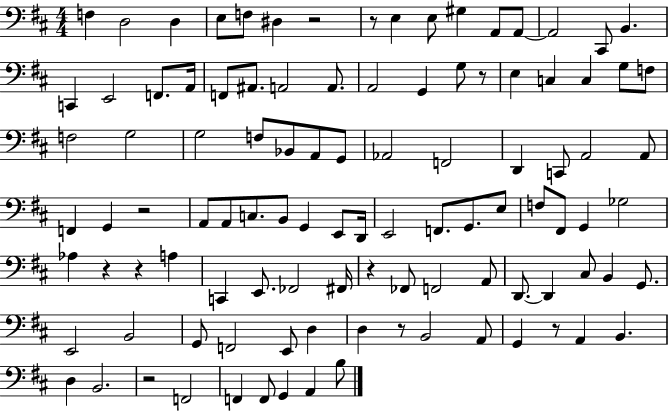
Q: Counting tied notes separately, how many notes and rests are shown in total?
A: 104